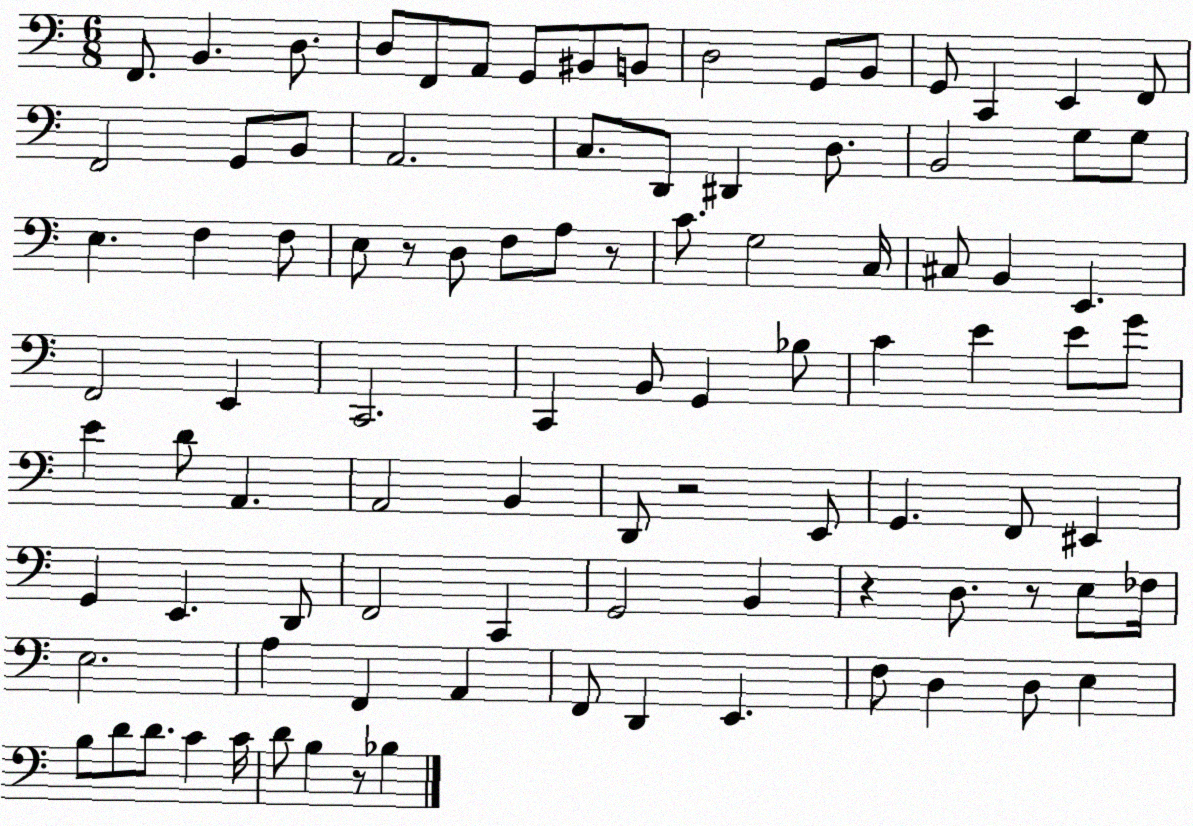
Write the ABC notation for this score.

X:1
T:
M:6/8
L:1/8
K:C clef=bass
F,,3/2 B,,3 D,3/2 | D, F,, A,, G,, ^B,, =B,, | D,4 G,, B,, | G,, C,,2 E,,2 F,, |
F,,4 G,, B,, | A,,6 | C,3/2 D,, ^D,,2 =D,3/2 | B,,4 G, G, |
E,3 F,2 F, | E, z D, F, A, z | C3/2 G,4 C,/2 | ^C, B,,2 E,,3 |
F,,4 E,,2 | C,,6 | C,,2 B,, G,,2 _B, | C2 E2 E G |
E2 D A,,3 | A,,4 B,,2 | D,, z4 E,, | G,,3 F,, ^E,,2 |
G,,2 E,,3 D,, | F,,4 C,,2 | G,,4 B,,2 | z2 D,3/2 z E, _F,/2 |
E,6 | A,2 F,,2 A,,2 | F,, D,,2 E,,3 | F, D,2 D, E,2 |
B, D D3/2 C2 C/2 | D B,2 z _B,2 |]